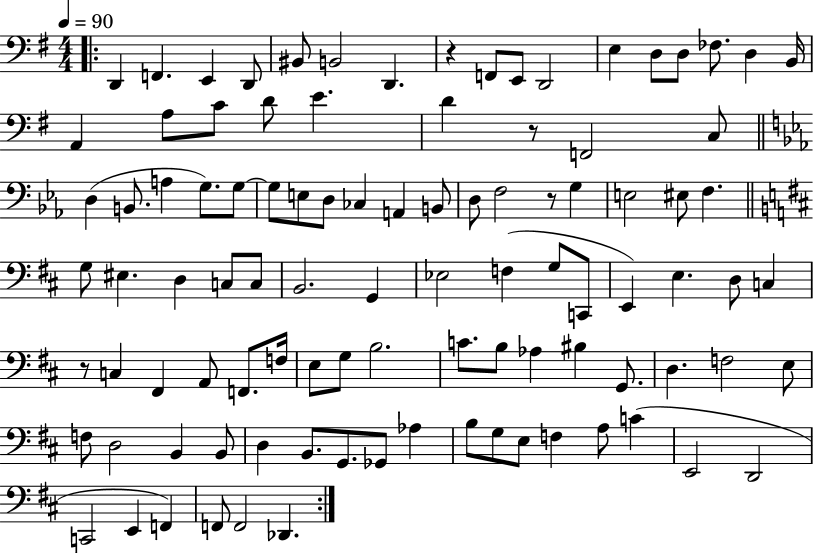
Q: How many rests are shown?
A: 4